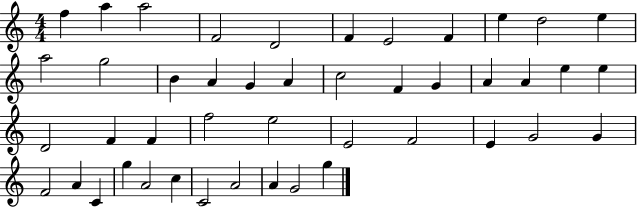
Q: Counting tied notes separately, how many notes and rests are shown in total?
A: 45